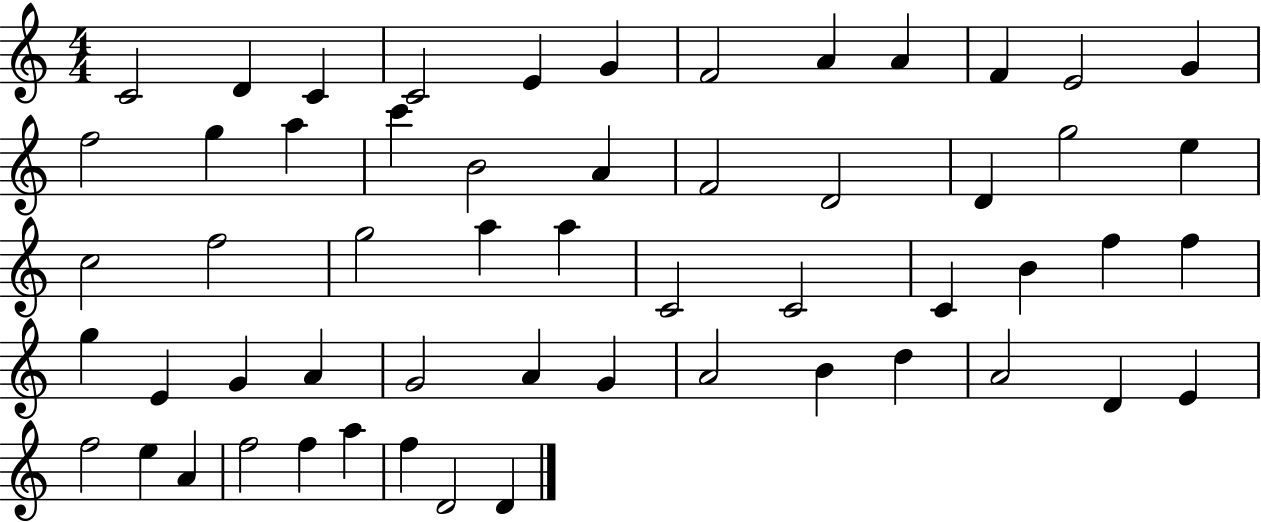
{
  \clef treble
  \numericTimeSignature
  \time 4/4
  \key c \major
  c'2 d'4 c'4 | c'2 e'4 g'4 | f'2 a'4 a'4 | f'4 e'2 g'4 | \break f''2 g''4 a''4 | c'''4 b'2 a'4 | f'2 d'2 | d'4 g''2 e''4 | \break c''2 f''2 | g''2 a''4 a''4 | c'2 c'2 | c'4 b'4 f''4 f''4 | \break g''4 e'4 g'4 a'4 | g'2 a'4 g'4 | a'2 b'4 d''4 | a'2 d'4 e'4 | \break f''2 e''4 a'4 | f''2 f''4 a''4 | f''4 d'2 d'4 | \bar "|."
}